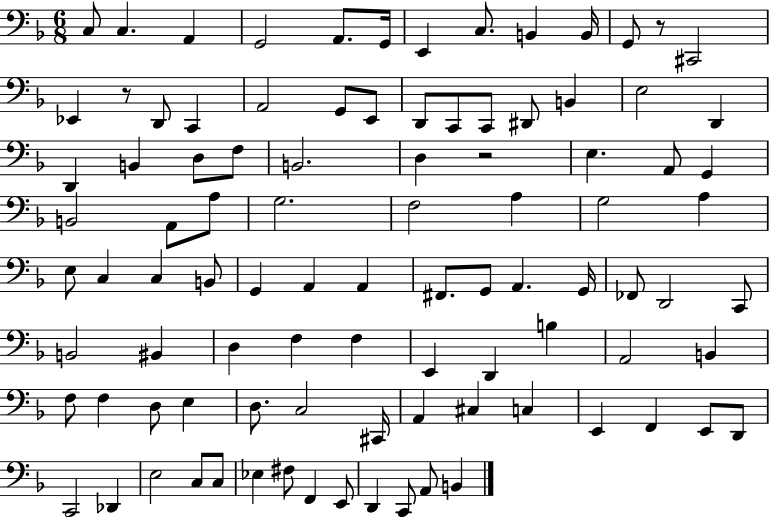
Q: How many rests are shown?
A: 3